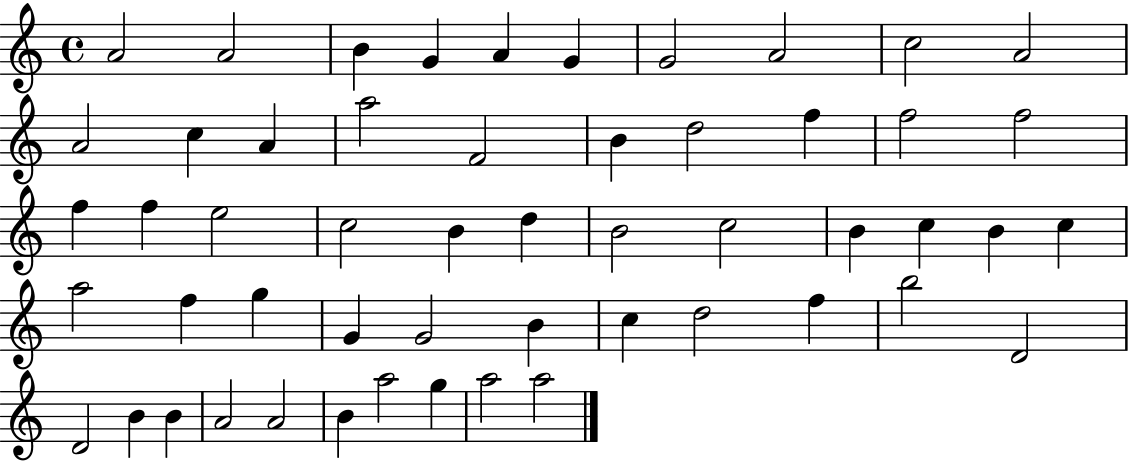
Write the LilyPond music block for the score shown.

{
  \clef treble
  \time 4/4
  \defaultTimeSignature
  \key c \major
  a'2 a'2 | b'4 g'4 a'4 g'4 | g'2 a'2 | c''2 a'2 | \break a'2 c''4 a'4 | a''2 f'2 | b'4 d''2 f''4 | f''2 f''2 | \break f''4 f''4 e''2 | c''2 b'4 d''4 | b'2 c''2 | b'4 c''4 b'4 c''4 | \break a''2 f''4 g''4 | g'4 g'2 b'4 | c''4 d''2 f''4 | b''2 d'2 | \break d'2 b'4 b'4 | a'2 a'2 | b'4 a''2 g''4 | a''2 a''2 | \break \bar "|."
}